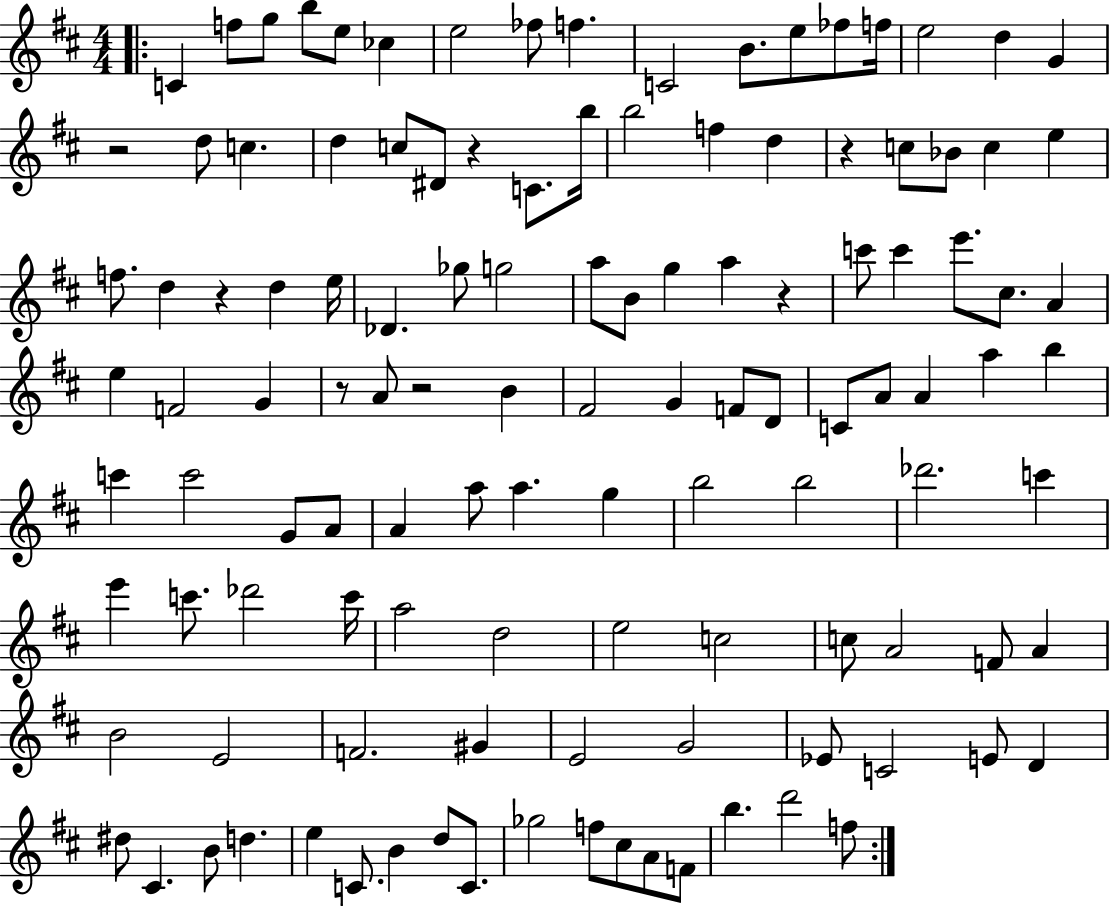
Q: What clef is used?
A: treble